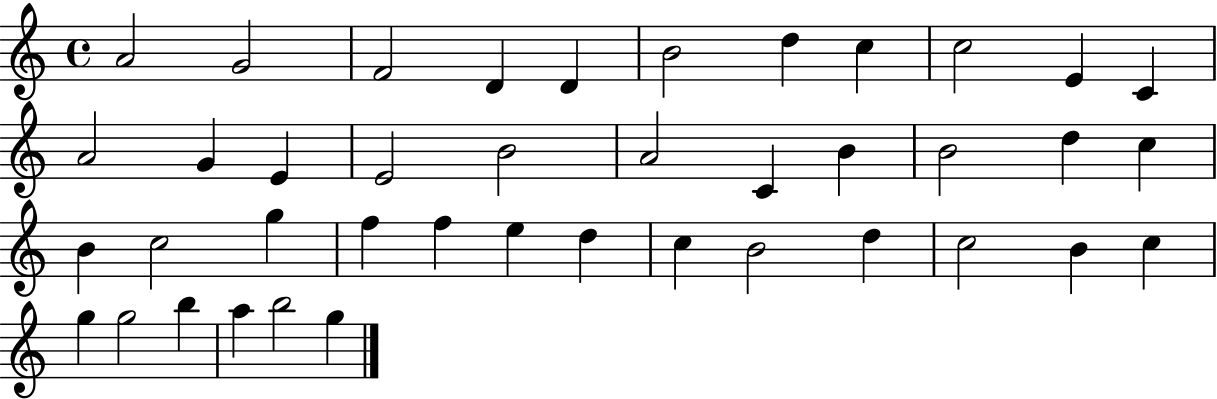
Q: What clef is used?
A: treble